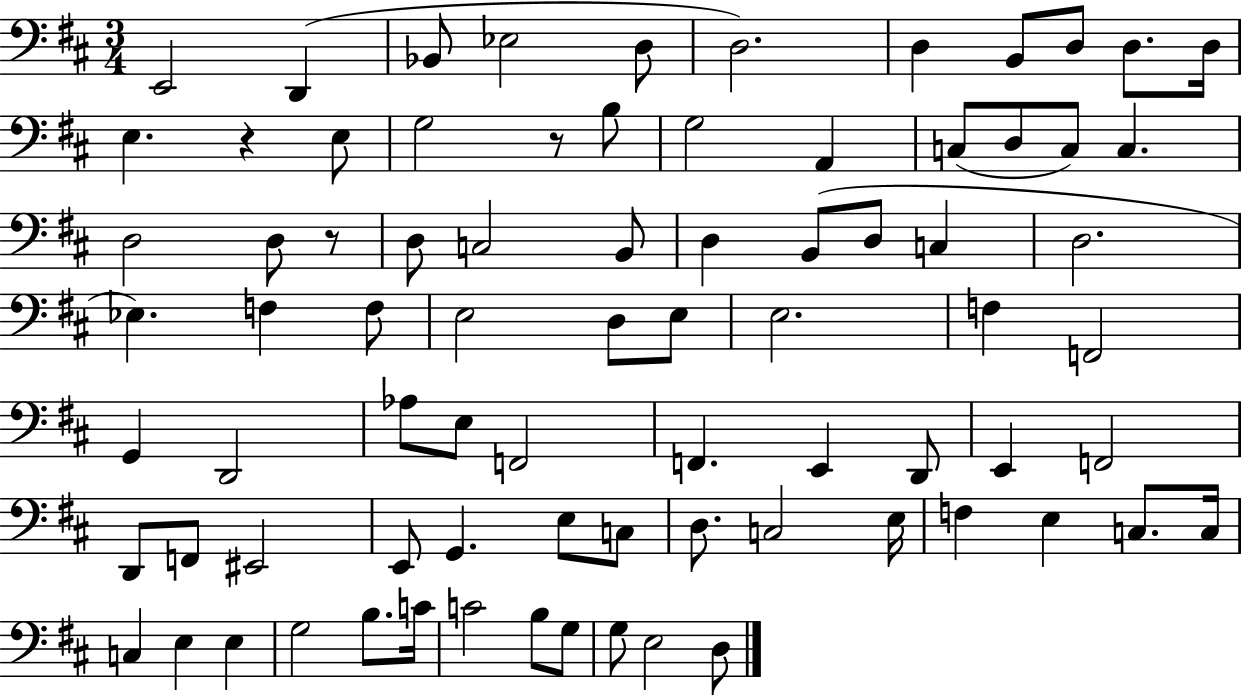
{
  \clef bass
  \numericTimeSignature
  \time 3/4
  \key d \major
  e,2 d,4( | bes,8 ees2 d8 | d2.) | d4 b,8 d8 d8. d16 | \break e4. r4 e8 | g2 r8 b8 | g2 a,4 | c8( d8 c8) c4. | \break d2 d8 r8 | d8 c2 b,8 | d4 b,8( d8 c4 | d2. | \break ees4.) f4 f8 | e2 d8 e8 | e2. | f4 f,2 | \break g,4 d,2 | aes8 e8 f,2 | f,4. e,4 d,8 | e,4 f,2 | \break d,8 f,8 eis,2 | e,8 g,4. e8 c8 | d8. c2 e16 | f4 e4 c8. c16 | \break c4 e4 e4 | g2 b8. c'16 | c'2 b8 g8 | g8 e2 d8 | \break \bar "|."
}